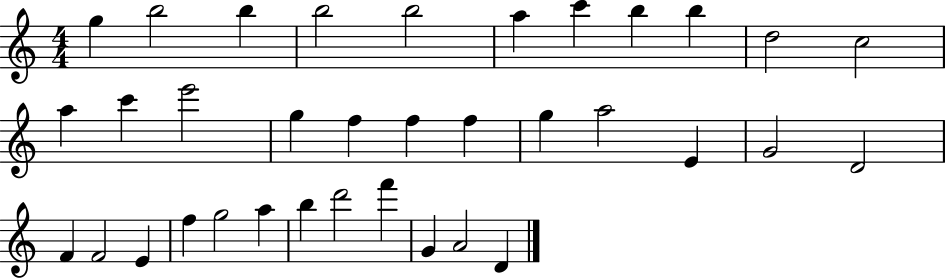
X:1
T:
M:4/4
L:1/8
K:C
g2 b4 b2 | b4 b4 | a2 c'2 b2 b2 | d4 c4 |
a2 c'2 e'4 | g2 f2 f2 f2 | g2 a4 E2 | G4 D4 |
F2 F4 E2 | f2 g4 a2 | b2 d'4 f'2 | G2 A4 D2 |]